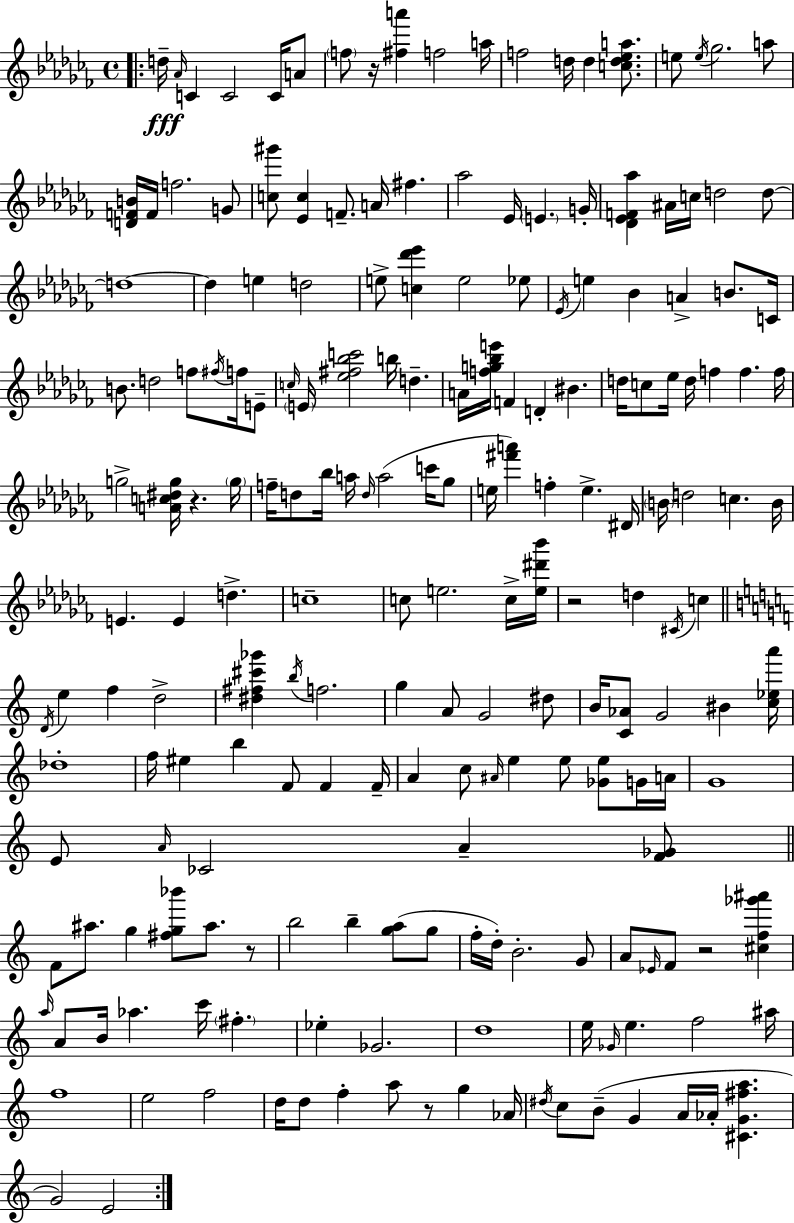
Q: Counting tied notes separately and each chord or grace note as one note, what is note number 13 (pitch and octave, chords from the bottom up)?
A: D5